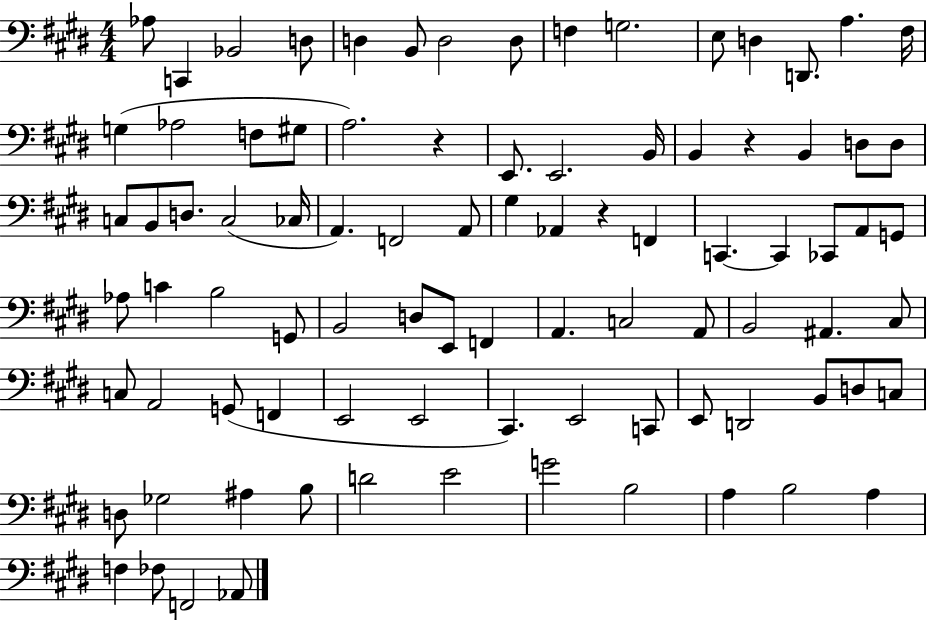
X:1
T:
M:4/4
L:1/8
K:E clef=bass
_A, =C,,2 _B,,4 =D, | =D,2 B,, =D,4 =D, | =F,2 =G,6 | E, =D,2 =D,,3/2 A,3 F,/2 |
(=G,2 _A,4 =F, ^G, | A,6) z2 | E,,3/2 E,,6 B,,/2 | B,,2 z2 B,,2 =D, =D, |
=C, B,, =D,3/2 (=C,4 _C,/2 | A,,3) =F,,4 A,, | G,2 _A,,2 z2 =F,,2 | =C,,3- =C,,2 _C,, A,, =G,, |
_A, =C2 B,4 =G,, | B,,4 =D, E,, =F,,2 | A,,3 =C,4 A,, | B,,4 ^A,,3 C, |
=C, A,,4 (=G,, =F,,2 | E,,4 E,,4 | C,,3) E,,4 =C,, | E,, =D,,4 B,, =D, =C, |
=D, _G,4 ^A,2 B, | =D4 E4 | =G4 B,4 | A,2 B,4 A,2 |
=F,2 _F, =F,,4 _A,, |]